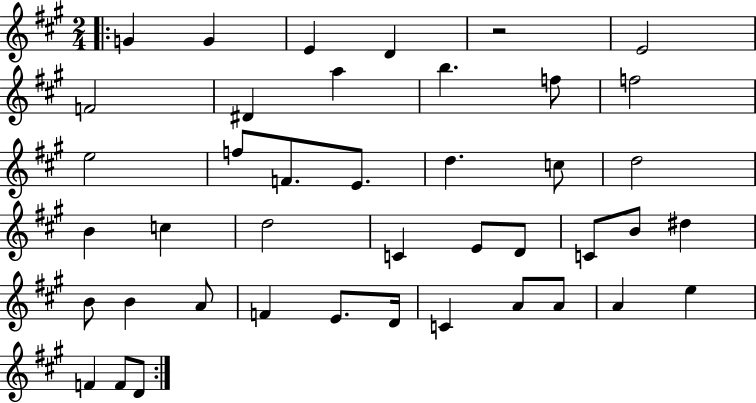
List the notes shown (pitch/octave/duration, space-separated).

G4/q G4/q E4/q D4/q R/h E4/h F4/h D#4/q A5/q B5/q. F5/e F5/h E5/h F5/e F4/e. E4/e. D5/q. C5/e D5/h B4/q C5/q D5/h C4/q E4/e D4/e C4/e B4/e D#5/q B4/e B4/q A4/e F4/q E4/e. D4/s C4/q A4/e A4/e A4/q E5/q F4/q F4/e D4/e